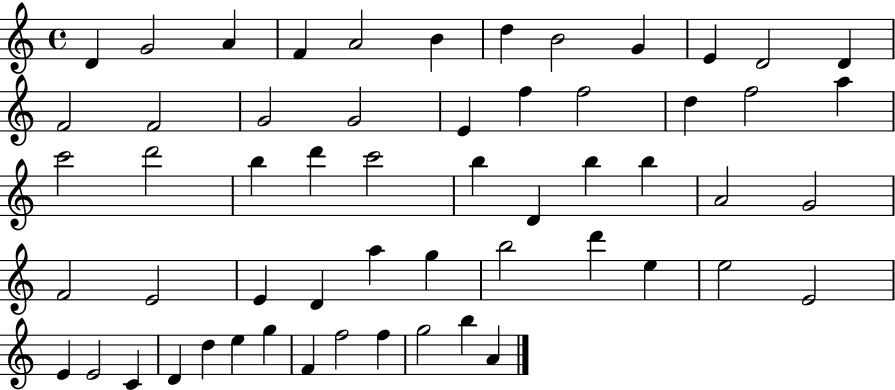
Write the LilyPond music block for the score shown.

{
  \clef treble
  \time 4/4
  \defaultTimeSignature
  \key c \major
  d'4 g'2 a'4 | f'4 a'2 b'4 | d''4 b'2 g'4 | e'4 d'2 d'4 | \break f'2 f'2 | g'2 g'2 | e'4 f''4 f''2 | d''4 f''2 a''4 | \break c'''2 d'''2 | b''4 d'''4 c'''2 | b''4 d'4 b''4 b''4 | a'2 g'2 | \break f'2 e'2 | e'4 d'4 a''4 g''4 | b''2 d'''4 e''4 | e''2 e'2 | \break e'4 e'2 c'4 | d'4 d''4 e''4 g''4 | f'4 f''2 f''4 | g''2 b''4 a'4 | \break \bar "|."
}